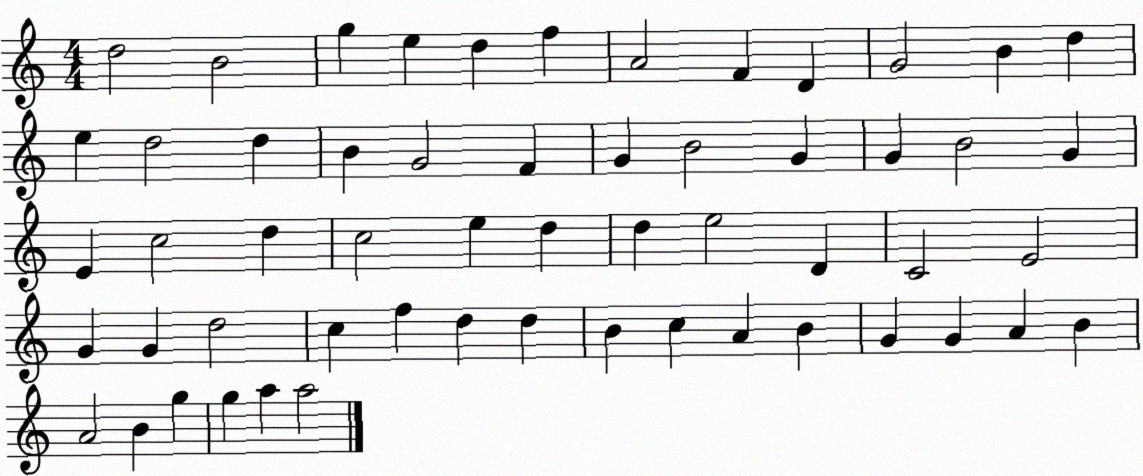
X:1
T:
M:4/4
L:1/8
K:C
d4 B4 | g2 e2 d2 f2 | A4 F2 D2 | G4 B2 d2 |
e2 d4 d2 | B2 G4 F2 | G2 B4 G2 | G2 B4 G2 |
E2 c4 d2 | c4 e2 d2 | d2 e4 D2 | C4 E4 |
G2 G2 d4 | c2 f2 d2 d2 | B2 c2 A2 B2 | G2 G2 A2 B2 |
A4 B2 g2 | g2 a2 a4 |]